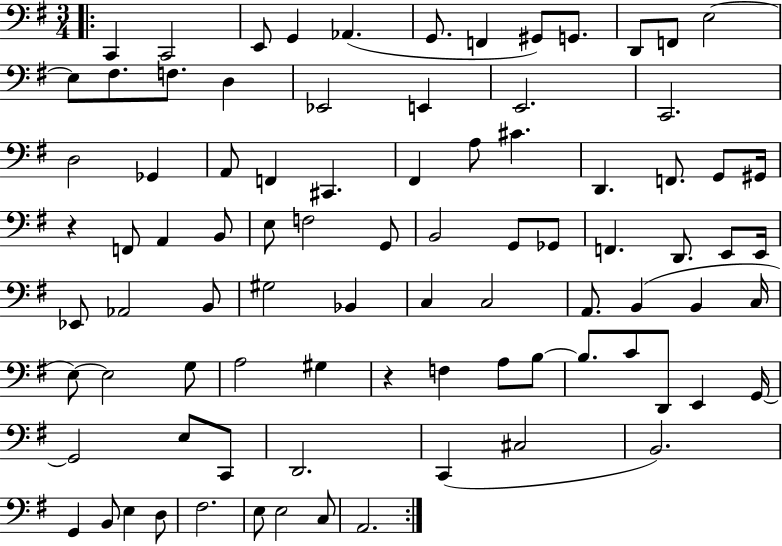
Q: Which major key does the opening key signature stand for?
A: G major